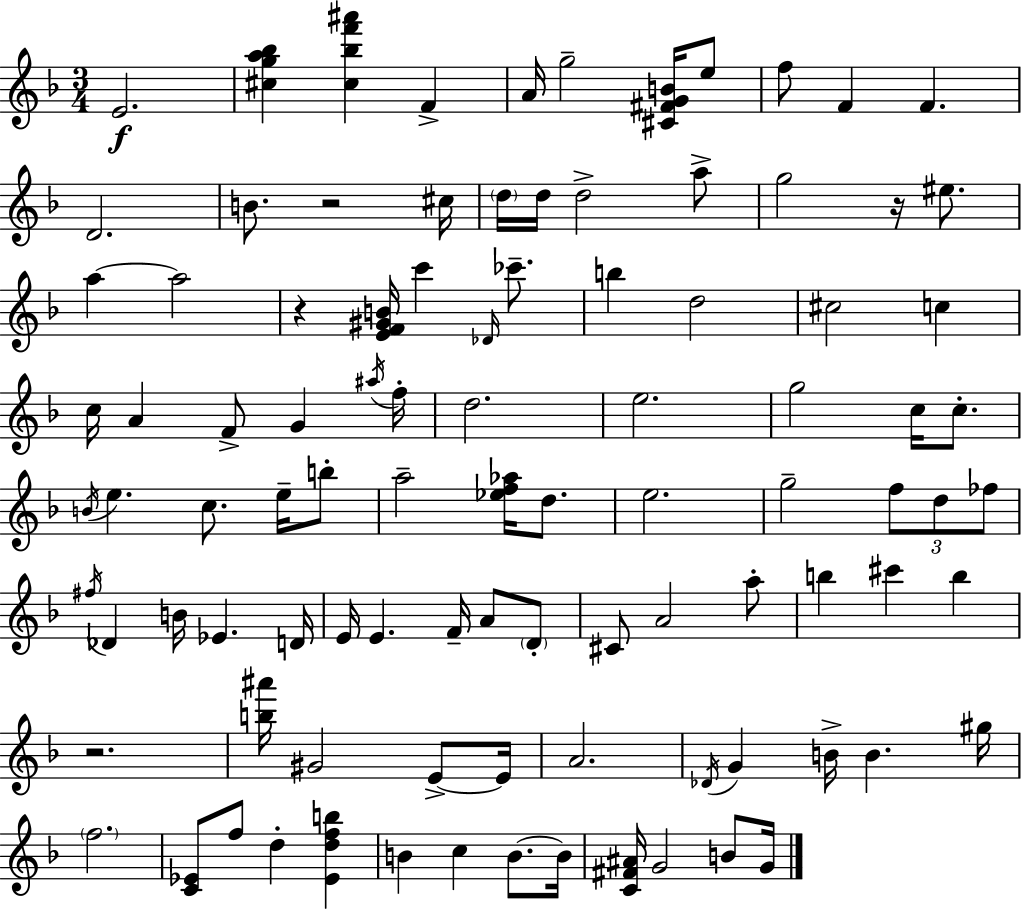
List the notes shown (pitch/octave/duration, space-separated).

E4/h. [C#5,G5,A5,Bb5]/q [C#5,Bb5,F6,A#6]/q F4/q A4/s G5/h [C#4,F#4,G4,B4]/s E5/e F5/e F4/q F4/q. D4/h. B4/e. R/h C#5/s D5/s D5/s D5/h A5/e G5/h R/s E#5/e. A5/q A5/h R/q [E4,F4,G#4,B4]/s C6/q {Db4/s} Cb6/e. B5/q D5/h C#5/h C5/q C5/s A4/q F4/e G4/q {A#5/s} F5/s D5/h. E5/h. G5/h C5/s C5/e. {B4/s} E5/q. C5/e. E5/s B5/e A5/h [Eb5,F5,Ab5]/s D5/e. E5/h. G5/h 3(F5/e D5/e Fb5/e) {F#5/s} Db4/q B4/s Eb4/q. D4/s E4/s E4/q. F4/s A4/e D4/e C#4/e A4/h A5/e B5/q C#6/q B5/q R/h. [B5,A#6]/s G#4/h E4/e E4/s A4/h. {Db4/s} G4/q B4/s B4/q. G#5/s F5/h. [C4,Eb4]/e F5/e D5/q [Eb4,D5,F5,B5]/q B4/q C5/q B4/e. B4/s [C4,F#4,A#4]/s G4/h B4/e G4/s